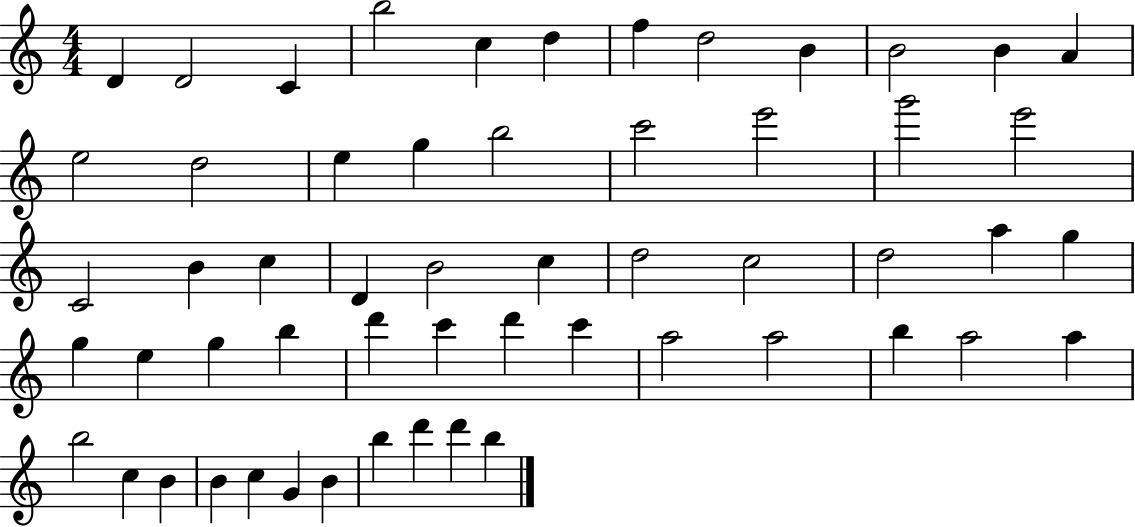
D4/q D4/h C4/q B5/h C5/q D5/q F5/q D5/h B4/q B4/h B4/q A4/q E5/h D5/h E5/q G5/q B5/h C6/h E6/h G6/h E6/h C4/h B4/q C5/q D4/q B4/h C5/q D5/h C5/h D5/h A5/q G5/q G5/q E5/q G5/q B5/q D6/q C6/q D6/q C6/q A5/h A5/h B5/q A5/h A5/q B5/h C5/q B4/q B4/q C5/q G4/q B4/q B5/q D6/q D6/q B5/q